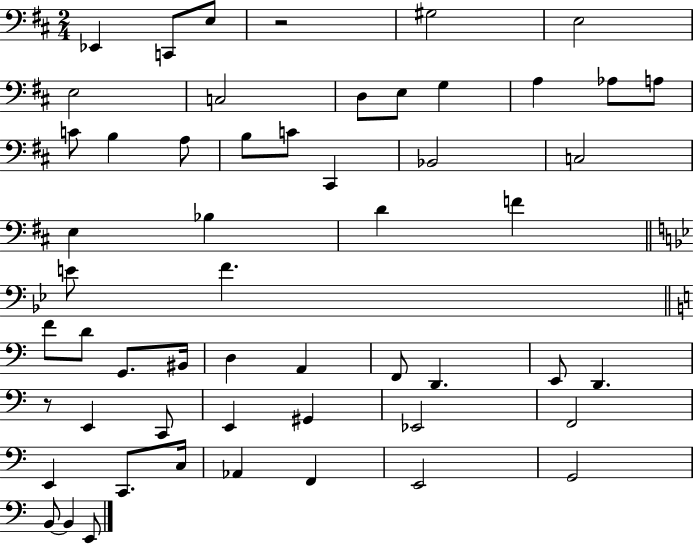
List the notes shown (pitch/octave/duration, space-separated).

Eb2/q C2/e E3/e R/h G#3/h E3/h E3/h C3/h D3/e E3/e G3/q A3/q Ab3/e A3/e C4/e B3/q A3/e B3/e C4/e C#2/q Bb2/h C3/h E3/q Bb3/q D4/q F4/q E4/e F4/q. F4/e D4/e G2/e. B#2/s D3/q A2/q F2/e D2/q. E2/e D2/q. R/e E2/q C2/e E2/q G#2/q Eb2/h F2/h E2/q C2/e. C3/s Ab2/q F2/q E2/h G2/h B2/e B2/q E2/e